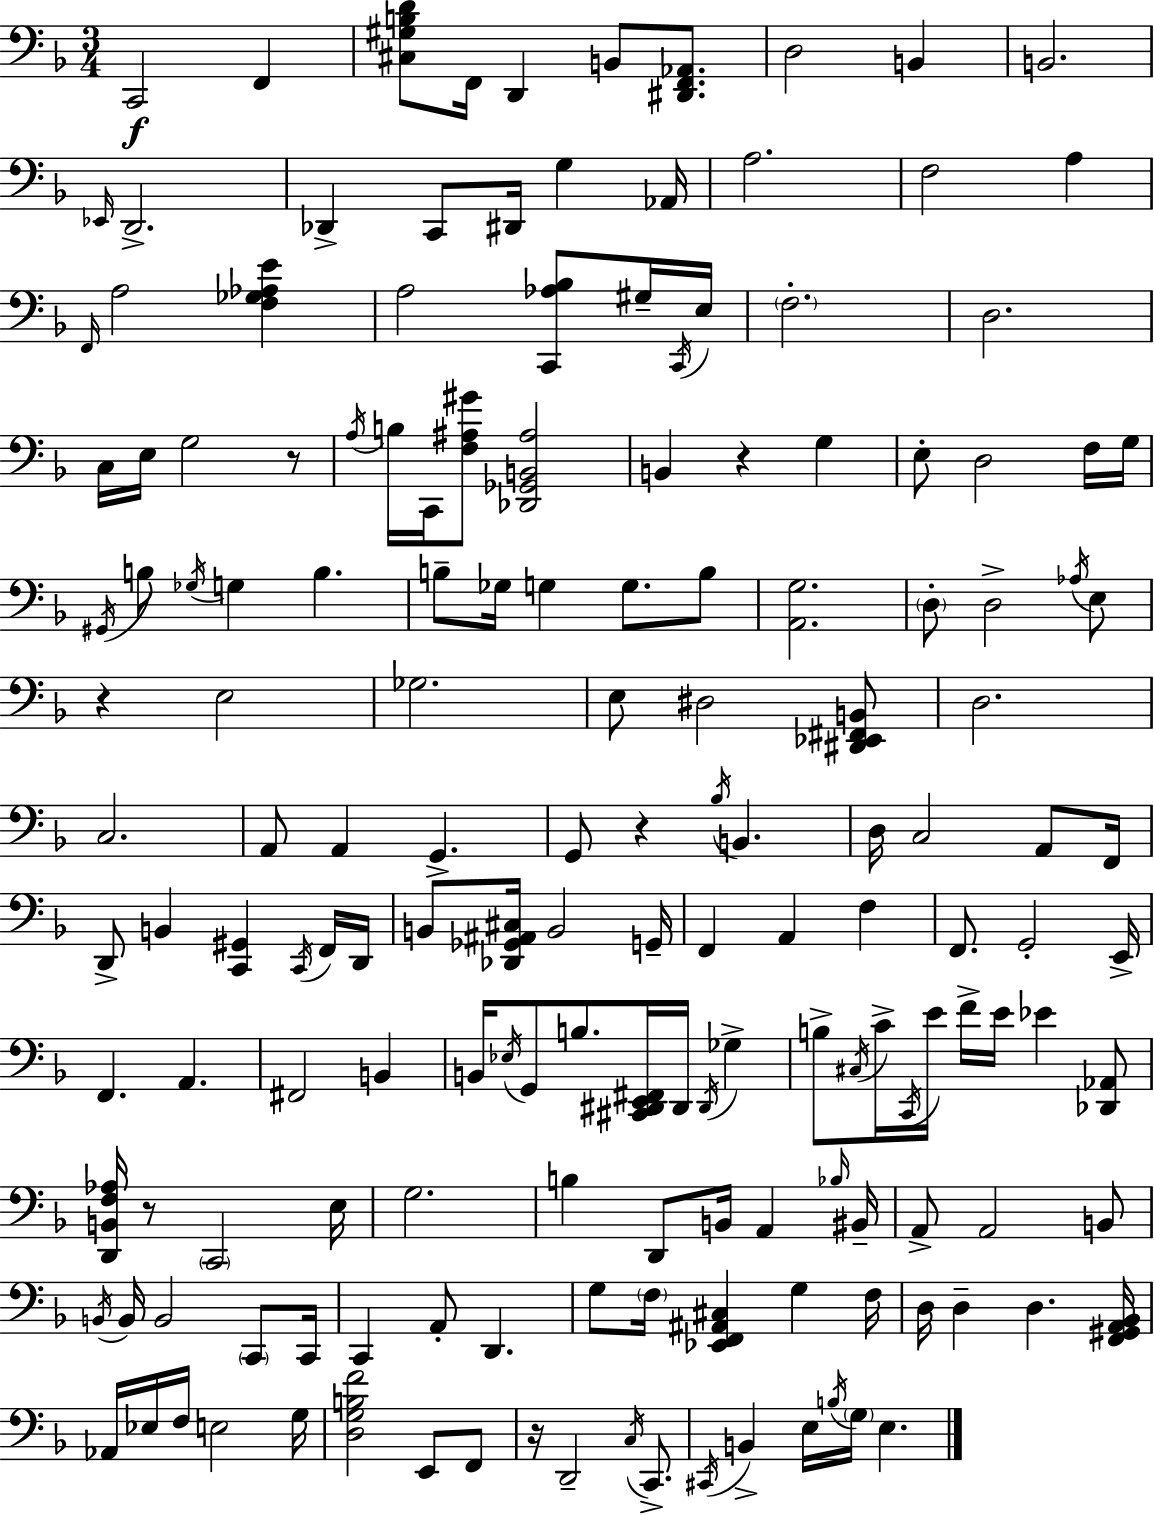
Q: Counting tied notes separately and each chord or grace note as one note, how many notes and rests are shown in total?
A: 166